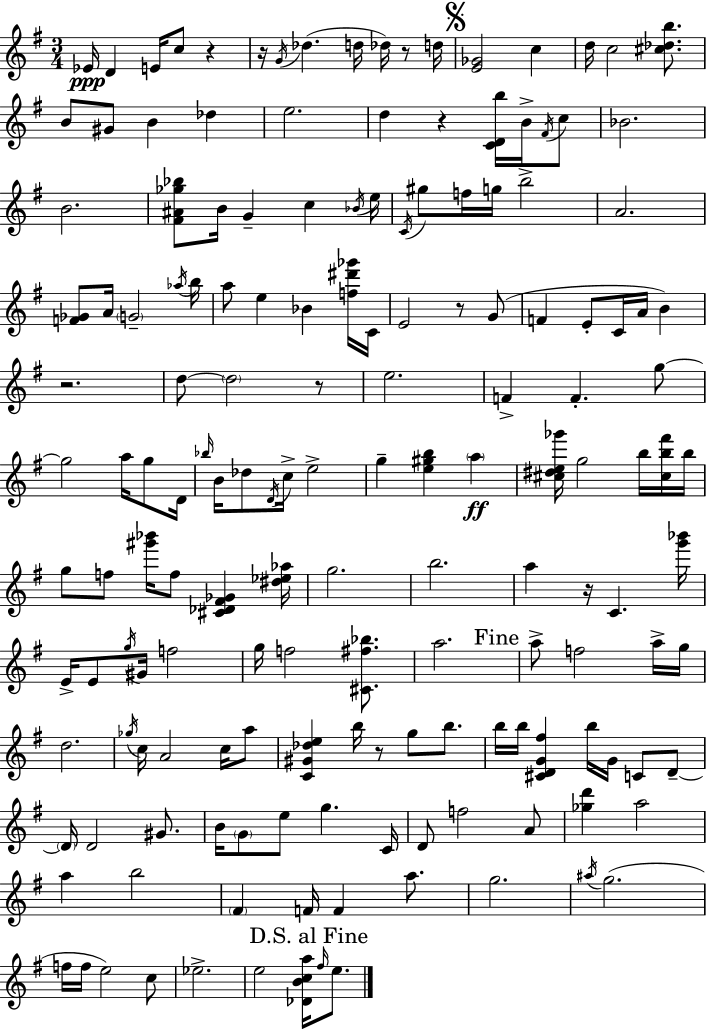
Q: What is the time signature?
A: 3/4